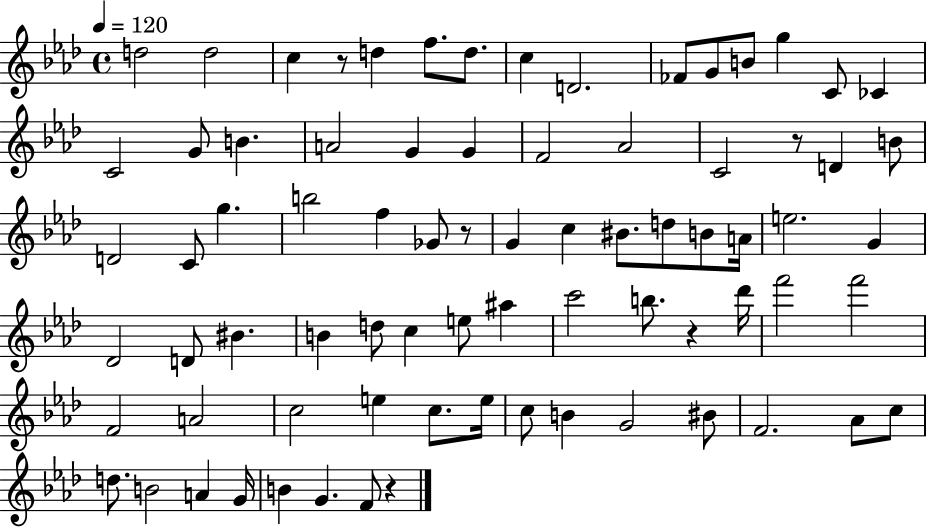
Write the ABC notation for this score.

X:1
T:
M:C
L:1/8
Q:1/4=120
K:Ab
=d4 =d4 | c2 z =d2 f3/2 =d3/2 | c2 =D6 | _F G =B g2 C _C2 |
C4 G =B3 | =A4 G2 G2 | F4 A4 | C4 z =D2 =B |
=D4 C g3 | =b4 f2 _G z | G2 c2 ^B3/2 =d =B =A/2 | =e6 G2 |
D4 =D ^B3 | =B2 =d c2 =e ^a2 | c'4 =b3/2 z2 d'/2 | f'4 f'4 |
F4 =A4 | c4 =e2 c3/2 =e/2 | c =B2 G4 ^B | F6 A c |
=d3/2 =B4 =A2 G/2 | =B2 G3 F z2 |]